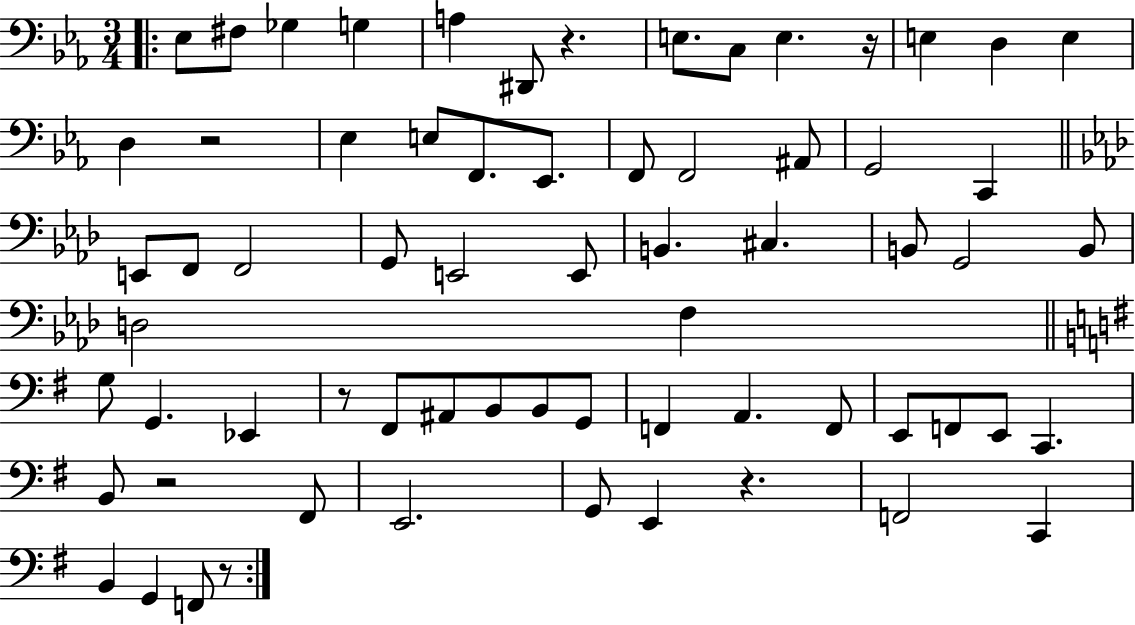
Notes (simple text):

Eb3/e F#3/e Gb3/q G3/q A3/q D#2/e R/q. E3/e. C3/e E3/q. R/s E3/q D3/q E3/q D3/q R/h Eb3/q E3/e F2/e. Eb2/e. F2/e F2/h A#2/e G2/h C2/q E2/e F2/e F2/h G2/e E2/h E2/e B2/q. C#3/q. B2/e G2/h B2/e D3/h F3/q G3/e G2/q. Eb2/q R/e F#2/e A#2/e B2/e B2/e G2/e F2/q A2/q. F2/e E2/e F2/e E2/e C2/q. B2/e R/h F#2/e E2/h. G2/e E2/q R/q. F2/h C2/q B2/q G2/q F2/e R/e